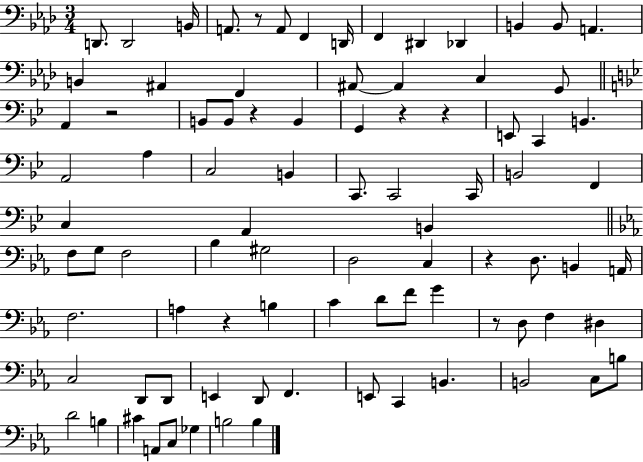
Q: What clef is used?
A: bass